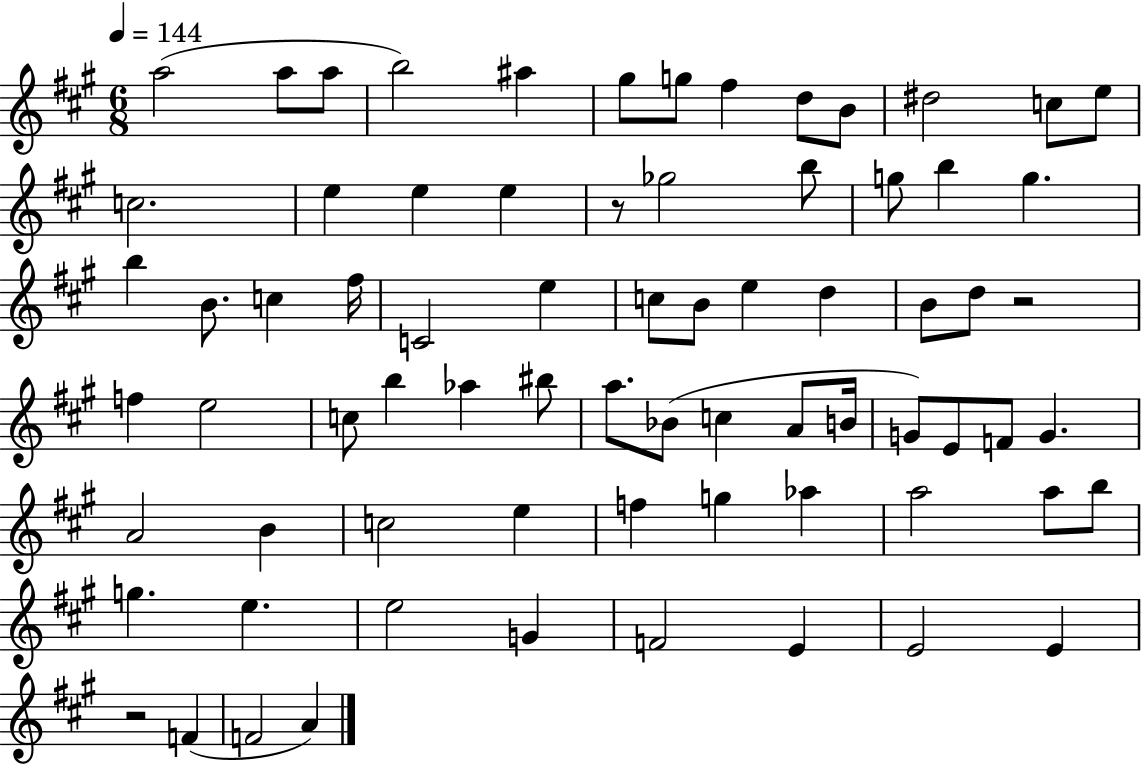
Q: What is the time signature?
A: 6/8